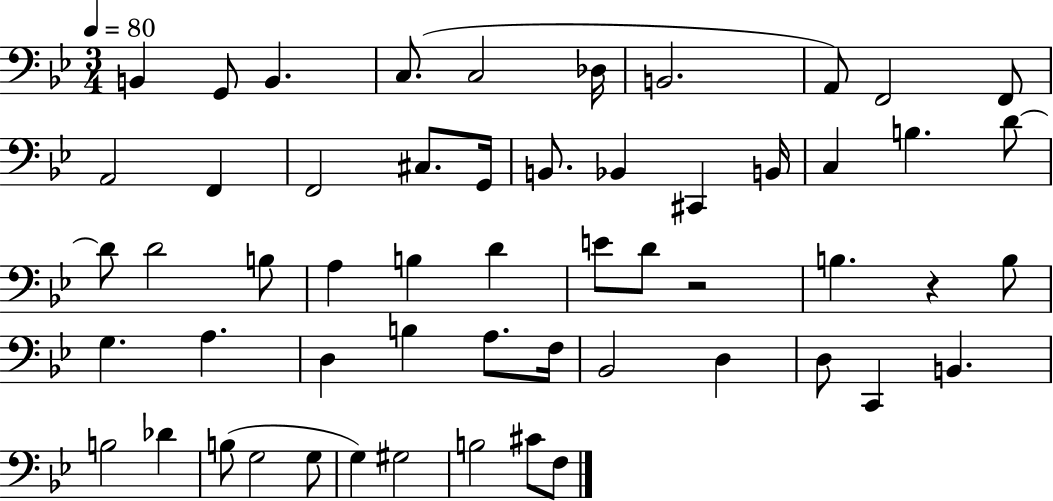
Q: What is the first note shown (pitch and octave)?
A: B2